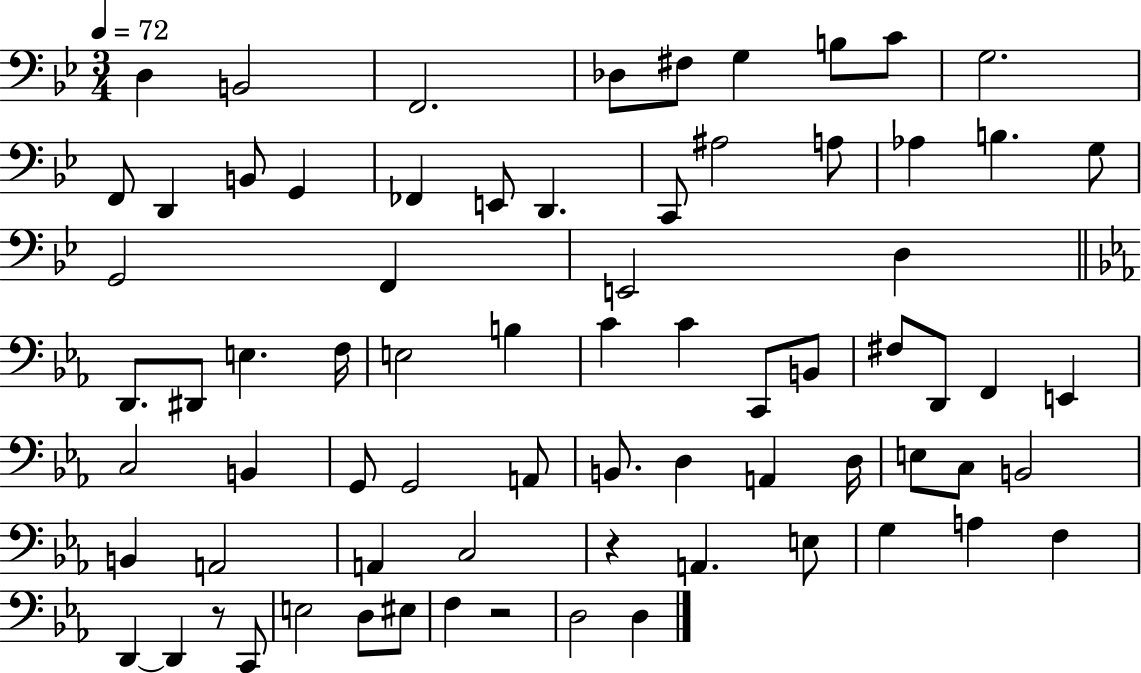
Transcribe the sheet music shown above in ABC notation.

X:1
T:
M:3/4
L:1/8
Q:1/4=72
K:Bb clef=bass
D,2 =B,,4 | F,,6 | _D, ^F, G,2 =B, C | G,6 |
F,, D,,2 =B,, G,,2 | _F,,2 =E,, D,,3 | C,, ^A,4 =A, | _A,2 =B,3 G, |
G,,4 F,,2 | =E,,4 D,2 ||
K:Cm clef=bass
D,,3/2 ^D,, =E,3 F,/2 | =E,4 =B,2 | C2 C2 C,, =B,, | ^F, D,, =F,,2 =E,,2 |
C,4 =B,,2 | G,, G,,4 =A,, | =B,,3/2 D,2 =A,,2 D,/2 | =E, C, =B,,4 |
=B,,2 =A,,4 | =A,,2 C,4 | z2 =A,,3 =E, | G,2 =A,2 F,2 |
D,,2- D,,2 z C,, | =E,4 D, ^E, | F,2 z4 | D,4 D,2 |]